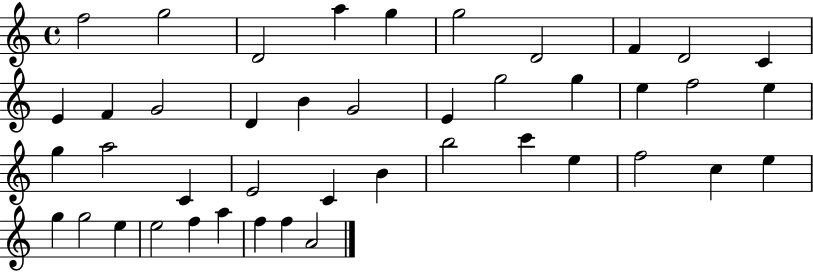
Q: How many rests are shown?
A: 0